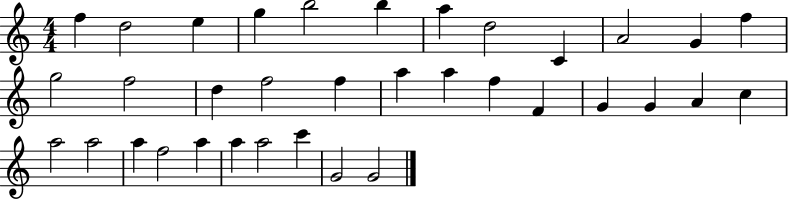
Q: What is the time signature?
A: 4/4